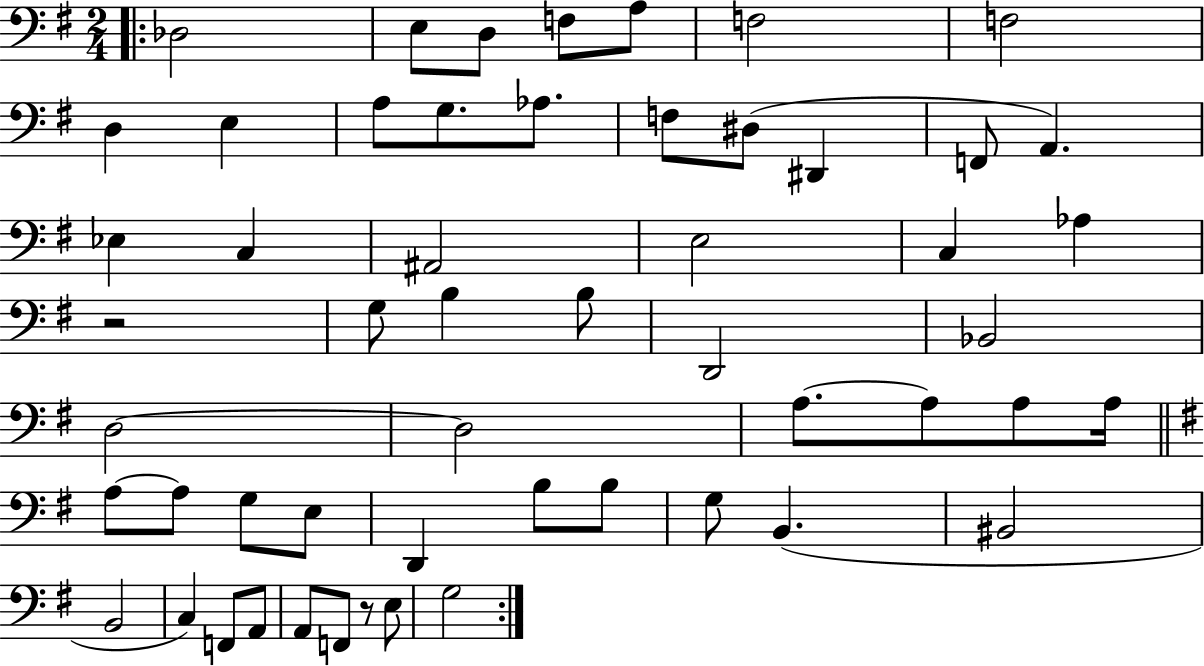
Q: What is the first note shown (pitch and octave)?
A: Db3